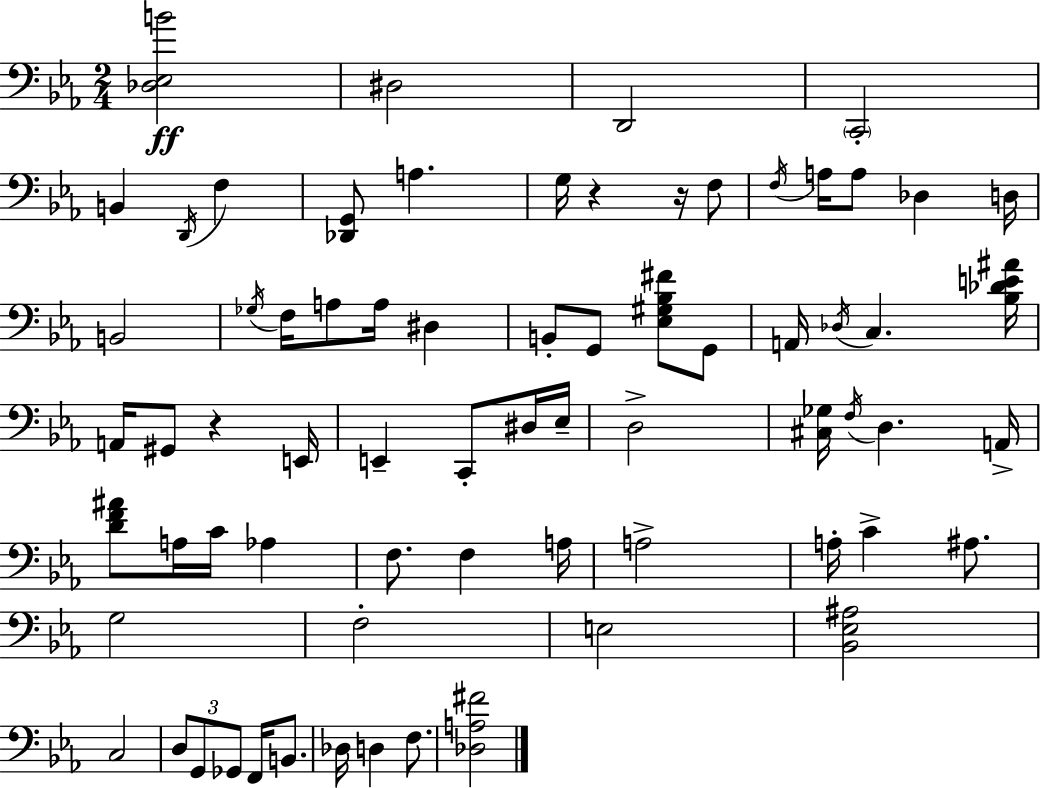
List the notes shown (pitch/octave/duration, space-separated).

[Db3,Eb3,B4]/h D#3/h D2/h C2/h B2/q {D2/s} F3/q [Db2,G2]/e A3/q. G3/s R/q R/s F3/e {F3/s} A3/s A3/e Db3/q D3/s B2/h {Gb3/s} F3/s A3/e A3/s D#3/q B2/e G2/e [Eb3,G#3,Bb3,F#4]/e G2/e A2/s {Db3/s} C3/q. [Bb3,Db4,E4,A#4]/s A2/s G#2/e R/q E2/s E2/q C2/e D#3/s Eb3/s D3/h [C#3,Gb3]/s {F3/s} D3/q. A2/s [D4,F4,A#4]/e A3/s C4/s Ab3/q F3/e. F3/q A3/s A3/h A3/s C4/q A#3/e. G3/h F3/h E3/h [Bb2,Eb3,A#3]/h C3/h 3(D3/e G2/e Gb2/e) F2/s B2/e. Db3/s D3/q F3/e. [Db3,A3,F#4]/h